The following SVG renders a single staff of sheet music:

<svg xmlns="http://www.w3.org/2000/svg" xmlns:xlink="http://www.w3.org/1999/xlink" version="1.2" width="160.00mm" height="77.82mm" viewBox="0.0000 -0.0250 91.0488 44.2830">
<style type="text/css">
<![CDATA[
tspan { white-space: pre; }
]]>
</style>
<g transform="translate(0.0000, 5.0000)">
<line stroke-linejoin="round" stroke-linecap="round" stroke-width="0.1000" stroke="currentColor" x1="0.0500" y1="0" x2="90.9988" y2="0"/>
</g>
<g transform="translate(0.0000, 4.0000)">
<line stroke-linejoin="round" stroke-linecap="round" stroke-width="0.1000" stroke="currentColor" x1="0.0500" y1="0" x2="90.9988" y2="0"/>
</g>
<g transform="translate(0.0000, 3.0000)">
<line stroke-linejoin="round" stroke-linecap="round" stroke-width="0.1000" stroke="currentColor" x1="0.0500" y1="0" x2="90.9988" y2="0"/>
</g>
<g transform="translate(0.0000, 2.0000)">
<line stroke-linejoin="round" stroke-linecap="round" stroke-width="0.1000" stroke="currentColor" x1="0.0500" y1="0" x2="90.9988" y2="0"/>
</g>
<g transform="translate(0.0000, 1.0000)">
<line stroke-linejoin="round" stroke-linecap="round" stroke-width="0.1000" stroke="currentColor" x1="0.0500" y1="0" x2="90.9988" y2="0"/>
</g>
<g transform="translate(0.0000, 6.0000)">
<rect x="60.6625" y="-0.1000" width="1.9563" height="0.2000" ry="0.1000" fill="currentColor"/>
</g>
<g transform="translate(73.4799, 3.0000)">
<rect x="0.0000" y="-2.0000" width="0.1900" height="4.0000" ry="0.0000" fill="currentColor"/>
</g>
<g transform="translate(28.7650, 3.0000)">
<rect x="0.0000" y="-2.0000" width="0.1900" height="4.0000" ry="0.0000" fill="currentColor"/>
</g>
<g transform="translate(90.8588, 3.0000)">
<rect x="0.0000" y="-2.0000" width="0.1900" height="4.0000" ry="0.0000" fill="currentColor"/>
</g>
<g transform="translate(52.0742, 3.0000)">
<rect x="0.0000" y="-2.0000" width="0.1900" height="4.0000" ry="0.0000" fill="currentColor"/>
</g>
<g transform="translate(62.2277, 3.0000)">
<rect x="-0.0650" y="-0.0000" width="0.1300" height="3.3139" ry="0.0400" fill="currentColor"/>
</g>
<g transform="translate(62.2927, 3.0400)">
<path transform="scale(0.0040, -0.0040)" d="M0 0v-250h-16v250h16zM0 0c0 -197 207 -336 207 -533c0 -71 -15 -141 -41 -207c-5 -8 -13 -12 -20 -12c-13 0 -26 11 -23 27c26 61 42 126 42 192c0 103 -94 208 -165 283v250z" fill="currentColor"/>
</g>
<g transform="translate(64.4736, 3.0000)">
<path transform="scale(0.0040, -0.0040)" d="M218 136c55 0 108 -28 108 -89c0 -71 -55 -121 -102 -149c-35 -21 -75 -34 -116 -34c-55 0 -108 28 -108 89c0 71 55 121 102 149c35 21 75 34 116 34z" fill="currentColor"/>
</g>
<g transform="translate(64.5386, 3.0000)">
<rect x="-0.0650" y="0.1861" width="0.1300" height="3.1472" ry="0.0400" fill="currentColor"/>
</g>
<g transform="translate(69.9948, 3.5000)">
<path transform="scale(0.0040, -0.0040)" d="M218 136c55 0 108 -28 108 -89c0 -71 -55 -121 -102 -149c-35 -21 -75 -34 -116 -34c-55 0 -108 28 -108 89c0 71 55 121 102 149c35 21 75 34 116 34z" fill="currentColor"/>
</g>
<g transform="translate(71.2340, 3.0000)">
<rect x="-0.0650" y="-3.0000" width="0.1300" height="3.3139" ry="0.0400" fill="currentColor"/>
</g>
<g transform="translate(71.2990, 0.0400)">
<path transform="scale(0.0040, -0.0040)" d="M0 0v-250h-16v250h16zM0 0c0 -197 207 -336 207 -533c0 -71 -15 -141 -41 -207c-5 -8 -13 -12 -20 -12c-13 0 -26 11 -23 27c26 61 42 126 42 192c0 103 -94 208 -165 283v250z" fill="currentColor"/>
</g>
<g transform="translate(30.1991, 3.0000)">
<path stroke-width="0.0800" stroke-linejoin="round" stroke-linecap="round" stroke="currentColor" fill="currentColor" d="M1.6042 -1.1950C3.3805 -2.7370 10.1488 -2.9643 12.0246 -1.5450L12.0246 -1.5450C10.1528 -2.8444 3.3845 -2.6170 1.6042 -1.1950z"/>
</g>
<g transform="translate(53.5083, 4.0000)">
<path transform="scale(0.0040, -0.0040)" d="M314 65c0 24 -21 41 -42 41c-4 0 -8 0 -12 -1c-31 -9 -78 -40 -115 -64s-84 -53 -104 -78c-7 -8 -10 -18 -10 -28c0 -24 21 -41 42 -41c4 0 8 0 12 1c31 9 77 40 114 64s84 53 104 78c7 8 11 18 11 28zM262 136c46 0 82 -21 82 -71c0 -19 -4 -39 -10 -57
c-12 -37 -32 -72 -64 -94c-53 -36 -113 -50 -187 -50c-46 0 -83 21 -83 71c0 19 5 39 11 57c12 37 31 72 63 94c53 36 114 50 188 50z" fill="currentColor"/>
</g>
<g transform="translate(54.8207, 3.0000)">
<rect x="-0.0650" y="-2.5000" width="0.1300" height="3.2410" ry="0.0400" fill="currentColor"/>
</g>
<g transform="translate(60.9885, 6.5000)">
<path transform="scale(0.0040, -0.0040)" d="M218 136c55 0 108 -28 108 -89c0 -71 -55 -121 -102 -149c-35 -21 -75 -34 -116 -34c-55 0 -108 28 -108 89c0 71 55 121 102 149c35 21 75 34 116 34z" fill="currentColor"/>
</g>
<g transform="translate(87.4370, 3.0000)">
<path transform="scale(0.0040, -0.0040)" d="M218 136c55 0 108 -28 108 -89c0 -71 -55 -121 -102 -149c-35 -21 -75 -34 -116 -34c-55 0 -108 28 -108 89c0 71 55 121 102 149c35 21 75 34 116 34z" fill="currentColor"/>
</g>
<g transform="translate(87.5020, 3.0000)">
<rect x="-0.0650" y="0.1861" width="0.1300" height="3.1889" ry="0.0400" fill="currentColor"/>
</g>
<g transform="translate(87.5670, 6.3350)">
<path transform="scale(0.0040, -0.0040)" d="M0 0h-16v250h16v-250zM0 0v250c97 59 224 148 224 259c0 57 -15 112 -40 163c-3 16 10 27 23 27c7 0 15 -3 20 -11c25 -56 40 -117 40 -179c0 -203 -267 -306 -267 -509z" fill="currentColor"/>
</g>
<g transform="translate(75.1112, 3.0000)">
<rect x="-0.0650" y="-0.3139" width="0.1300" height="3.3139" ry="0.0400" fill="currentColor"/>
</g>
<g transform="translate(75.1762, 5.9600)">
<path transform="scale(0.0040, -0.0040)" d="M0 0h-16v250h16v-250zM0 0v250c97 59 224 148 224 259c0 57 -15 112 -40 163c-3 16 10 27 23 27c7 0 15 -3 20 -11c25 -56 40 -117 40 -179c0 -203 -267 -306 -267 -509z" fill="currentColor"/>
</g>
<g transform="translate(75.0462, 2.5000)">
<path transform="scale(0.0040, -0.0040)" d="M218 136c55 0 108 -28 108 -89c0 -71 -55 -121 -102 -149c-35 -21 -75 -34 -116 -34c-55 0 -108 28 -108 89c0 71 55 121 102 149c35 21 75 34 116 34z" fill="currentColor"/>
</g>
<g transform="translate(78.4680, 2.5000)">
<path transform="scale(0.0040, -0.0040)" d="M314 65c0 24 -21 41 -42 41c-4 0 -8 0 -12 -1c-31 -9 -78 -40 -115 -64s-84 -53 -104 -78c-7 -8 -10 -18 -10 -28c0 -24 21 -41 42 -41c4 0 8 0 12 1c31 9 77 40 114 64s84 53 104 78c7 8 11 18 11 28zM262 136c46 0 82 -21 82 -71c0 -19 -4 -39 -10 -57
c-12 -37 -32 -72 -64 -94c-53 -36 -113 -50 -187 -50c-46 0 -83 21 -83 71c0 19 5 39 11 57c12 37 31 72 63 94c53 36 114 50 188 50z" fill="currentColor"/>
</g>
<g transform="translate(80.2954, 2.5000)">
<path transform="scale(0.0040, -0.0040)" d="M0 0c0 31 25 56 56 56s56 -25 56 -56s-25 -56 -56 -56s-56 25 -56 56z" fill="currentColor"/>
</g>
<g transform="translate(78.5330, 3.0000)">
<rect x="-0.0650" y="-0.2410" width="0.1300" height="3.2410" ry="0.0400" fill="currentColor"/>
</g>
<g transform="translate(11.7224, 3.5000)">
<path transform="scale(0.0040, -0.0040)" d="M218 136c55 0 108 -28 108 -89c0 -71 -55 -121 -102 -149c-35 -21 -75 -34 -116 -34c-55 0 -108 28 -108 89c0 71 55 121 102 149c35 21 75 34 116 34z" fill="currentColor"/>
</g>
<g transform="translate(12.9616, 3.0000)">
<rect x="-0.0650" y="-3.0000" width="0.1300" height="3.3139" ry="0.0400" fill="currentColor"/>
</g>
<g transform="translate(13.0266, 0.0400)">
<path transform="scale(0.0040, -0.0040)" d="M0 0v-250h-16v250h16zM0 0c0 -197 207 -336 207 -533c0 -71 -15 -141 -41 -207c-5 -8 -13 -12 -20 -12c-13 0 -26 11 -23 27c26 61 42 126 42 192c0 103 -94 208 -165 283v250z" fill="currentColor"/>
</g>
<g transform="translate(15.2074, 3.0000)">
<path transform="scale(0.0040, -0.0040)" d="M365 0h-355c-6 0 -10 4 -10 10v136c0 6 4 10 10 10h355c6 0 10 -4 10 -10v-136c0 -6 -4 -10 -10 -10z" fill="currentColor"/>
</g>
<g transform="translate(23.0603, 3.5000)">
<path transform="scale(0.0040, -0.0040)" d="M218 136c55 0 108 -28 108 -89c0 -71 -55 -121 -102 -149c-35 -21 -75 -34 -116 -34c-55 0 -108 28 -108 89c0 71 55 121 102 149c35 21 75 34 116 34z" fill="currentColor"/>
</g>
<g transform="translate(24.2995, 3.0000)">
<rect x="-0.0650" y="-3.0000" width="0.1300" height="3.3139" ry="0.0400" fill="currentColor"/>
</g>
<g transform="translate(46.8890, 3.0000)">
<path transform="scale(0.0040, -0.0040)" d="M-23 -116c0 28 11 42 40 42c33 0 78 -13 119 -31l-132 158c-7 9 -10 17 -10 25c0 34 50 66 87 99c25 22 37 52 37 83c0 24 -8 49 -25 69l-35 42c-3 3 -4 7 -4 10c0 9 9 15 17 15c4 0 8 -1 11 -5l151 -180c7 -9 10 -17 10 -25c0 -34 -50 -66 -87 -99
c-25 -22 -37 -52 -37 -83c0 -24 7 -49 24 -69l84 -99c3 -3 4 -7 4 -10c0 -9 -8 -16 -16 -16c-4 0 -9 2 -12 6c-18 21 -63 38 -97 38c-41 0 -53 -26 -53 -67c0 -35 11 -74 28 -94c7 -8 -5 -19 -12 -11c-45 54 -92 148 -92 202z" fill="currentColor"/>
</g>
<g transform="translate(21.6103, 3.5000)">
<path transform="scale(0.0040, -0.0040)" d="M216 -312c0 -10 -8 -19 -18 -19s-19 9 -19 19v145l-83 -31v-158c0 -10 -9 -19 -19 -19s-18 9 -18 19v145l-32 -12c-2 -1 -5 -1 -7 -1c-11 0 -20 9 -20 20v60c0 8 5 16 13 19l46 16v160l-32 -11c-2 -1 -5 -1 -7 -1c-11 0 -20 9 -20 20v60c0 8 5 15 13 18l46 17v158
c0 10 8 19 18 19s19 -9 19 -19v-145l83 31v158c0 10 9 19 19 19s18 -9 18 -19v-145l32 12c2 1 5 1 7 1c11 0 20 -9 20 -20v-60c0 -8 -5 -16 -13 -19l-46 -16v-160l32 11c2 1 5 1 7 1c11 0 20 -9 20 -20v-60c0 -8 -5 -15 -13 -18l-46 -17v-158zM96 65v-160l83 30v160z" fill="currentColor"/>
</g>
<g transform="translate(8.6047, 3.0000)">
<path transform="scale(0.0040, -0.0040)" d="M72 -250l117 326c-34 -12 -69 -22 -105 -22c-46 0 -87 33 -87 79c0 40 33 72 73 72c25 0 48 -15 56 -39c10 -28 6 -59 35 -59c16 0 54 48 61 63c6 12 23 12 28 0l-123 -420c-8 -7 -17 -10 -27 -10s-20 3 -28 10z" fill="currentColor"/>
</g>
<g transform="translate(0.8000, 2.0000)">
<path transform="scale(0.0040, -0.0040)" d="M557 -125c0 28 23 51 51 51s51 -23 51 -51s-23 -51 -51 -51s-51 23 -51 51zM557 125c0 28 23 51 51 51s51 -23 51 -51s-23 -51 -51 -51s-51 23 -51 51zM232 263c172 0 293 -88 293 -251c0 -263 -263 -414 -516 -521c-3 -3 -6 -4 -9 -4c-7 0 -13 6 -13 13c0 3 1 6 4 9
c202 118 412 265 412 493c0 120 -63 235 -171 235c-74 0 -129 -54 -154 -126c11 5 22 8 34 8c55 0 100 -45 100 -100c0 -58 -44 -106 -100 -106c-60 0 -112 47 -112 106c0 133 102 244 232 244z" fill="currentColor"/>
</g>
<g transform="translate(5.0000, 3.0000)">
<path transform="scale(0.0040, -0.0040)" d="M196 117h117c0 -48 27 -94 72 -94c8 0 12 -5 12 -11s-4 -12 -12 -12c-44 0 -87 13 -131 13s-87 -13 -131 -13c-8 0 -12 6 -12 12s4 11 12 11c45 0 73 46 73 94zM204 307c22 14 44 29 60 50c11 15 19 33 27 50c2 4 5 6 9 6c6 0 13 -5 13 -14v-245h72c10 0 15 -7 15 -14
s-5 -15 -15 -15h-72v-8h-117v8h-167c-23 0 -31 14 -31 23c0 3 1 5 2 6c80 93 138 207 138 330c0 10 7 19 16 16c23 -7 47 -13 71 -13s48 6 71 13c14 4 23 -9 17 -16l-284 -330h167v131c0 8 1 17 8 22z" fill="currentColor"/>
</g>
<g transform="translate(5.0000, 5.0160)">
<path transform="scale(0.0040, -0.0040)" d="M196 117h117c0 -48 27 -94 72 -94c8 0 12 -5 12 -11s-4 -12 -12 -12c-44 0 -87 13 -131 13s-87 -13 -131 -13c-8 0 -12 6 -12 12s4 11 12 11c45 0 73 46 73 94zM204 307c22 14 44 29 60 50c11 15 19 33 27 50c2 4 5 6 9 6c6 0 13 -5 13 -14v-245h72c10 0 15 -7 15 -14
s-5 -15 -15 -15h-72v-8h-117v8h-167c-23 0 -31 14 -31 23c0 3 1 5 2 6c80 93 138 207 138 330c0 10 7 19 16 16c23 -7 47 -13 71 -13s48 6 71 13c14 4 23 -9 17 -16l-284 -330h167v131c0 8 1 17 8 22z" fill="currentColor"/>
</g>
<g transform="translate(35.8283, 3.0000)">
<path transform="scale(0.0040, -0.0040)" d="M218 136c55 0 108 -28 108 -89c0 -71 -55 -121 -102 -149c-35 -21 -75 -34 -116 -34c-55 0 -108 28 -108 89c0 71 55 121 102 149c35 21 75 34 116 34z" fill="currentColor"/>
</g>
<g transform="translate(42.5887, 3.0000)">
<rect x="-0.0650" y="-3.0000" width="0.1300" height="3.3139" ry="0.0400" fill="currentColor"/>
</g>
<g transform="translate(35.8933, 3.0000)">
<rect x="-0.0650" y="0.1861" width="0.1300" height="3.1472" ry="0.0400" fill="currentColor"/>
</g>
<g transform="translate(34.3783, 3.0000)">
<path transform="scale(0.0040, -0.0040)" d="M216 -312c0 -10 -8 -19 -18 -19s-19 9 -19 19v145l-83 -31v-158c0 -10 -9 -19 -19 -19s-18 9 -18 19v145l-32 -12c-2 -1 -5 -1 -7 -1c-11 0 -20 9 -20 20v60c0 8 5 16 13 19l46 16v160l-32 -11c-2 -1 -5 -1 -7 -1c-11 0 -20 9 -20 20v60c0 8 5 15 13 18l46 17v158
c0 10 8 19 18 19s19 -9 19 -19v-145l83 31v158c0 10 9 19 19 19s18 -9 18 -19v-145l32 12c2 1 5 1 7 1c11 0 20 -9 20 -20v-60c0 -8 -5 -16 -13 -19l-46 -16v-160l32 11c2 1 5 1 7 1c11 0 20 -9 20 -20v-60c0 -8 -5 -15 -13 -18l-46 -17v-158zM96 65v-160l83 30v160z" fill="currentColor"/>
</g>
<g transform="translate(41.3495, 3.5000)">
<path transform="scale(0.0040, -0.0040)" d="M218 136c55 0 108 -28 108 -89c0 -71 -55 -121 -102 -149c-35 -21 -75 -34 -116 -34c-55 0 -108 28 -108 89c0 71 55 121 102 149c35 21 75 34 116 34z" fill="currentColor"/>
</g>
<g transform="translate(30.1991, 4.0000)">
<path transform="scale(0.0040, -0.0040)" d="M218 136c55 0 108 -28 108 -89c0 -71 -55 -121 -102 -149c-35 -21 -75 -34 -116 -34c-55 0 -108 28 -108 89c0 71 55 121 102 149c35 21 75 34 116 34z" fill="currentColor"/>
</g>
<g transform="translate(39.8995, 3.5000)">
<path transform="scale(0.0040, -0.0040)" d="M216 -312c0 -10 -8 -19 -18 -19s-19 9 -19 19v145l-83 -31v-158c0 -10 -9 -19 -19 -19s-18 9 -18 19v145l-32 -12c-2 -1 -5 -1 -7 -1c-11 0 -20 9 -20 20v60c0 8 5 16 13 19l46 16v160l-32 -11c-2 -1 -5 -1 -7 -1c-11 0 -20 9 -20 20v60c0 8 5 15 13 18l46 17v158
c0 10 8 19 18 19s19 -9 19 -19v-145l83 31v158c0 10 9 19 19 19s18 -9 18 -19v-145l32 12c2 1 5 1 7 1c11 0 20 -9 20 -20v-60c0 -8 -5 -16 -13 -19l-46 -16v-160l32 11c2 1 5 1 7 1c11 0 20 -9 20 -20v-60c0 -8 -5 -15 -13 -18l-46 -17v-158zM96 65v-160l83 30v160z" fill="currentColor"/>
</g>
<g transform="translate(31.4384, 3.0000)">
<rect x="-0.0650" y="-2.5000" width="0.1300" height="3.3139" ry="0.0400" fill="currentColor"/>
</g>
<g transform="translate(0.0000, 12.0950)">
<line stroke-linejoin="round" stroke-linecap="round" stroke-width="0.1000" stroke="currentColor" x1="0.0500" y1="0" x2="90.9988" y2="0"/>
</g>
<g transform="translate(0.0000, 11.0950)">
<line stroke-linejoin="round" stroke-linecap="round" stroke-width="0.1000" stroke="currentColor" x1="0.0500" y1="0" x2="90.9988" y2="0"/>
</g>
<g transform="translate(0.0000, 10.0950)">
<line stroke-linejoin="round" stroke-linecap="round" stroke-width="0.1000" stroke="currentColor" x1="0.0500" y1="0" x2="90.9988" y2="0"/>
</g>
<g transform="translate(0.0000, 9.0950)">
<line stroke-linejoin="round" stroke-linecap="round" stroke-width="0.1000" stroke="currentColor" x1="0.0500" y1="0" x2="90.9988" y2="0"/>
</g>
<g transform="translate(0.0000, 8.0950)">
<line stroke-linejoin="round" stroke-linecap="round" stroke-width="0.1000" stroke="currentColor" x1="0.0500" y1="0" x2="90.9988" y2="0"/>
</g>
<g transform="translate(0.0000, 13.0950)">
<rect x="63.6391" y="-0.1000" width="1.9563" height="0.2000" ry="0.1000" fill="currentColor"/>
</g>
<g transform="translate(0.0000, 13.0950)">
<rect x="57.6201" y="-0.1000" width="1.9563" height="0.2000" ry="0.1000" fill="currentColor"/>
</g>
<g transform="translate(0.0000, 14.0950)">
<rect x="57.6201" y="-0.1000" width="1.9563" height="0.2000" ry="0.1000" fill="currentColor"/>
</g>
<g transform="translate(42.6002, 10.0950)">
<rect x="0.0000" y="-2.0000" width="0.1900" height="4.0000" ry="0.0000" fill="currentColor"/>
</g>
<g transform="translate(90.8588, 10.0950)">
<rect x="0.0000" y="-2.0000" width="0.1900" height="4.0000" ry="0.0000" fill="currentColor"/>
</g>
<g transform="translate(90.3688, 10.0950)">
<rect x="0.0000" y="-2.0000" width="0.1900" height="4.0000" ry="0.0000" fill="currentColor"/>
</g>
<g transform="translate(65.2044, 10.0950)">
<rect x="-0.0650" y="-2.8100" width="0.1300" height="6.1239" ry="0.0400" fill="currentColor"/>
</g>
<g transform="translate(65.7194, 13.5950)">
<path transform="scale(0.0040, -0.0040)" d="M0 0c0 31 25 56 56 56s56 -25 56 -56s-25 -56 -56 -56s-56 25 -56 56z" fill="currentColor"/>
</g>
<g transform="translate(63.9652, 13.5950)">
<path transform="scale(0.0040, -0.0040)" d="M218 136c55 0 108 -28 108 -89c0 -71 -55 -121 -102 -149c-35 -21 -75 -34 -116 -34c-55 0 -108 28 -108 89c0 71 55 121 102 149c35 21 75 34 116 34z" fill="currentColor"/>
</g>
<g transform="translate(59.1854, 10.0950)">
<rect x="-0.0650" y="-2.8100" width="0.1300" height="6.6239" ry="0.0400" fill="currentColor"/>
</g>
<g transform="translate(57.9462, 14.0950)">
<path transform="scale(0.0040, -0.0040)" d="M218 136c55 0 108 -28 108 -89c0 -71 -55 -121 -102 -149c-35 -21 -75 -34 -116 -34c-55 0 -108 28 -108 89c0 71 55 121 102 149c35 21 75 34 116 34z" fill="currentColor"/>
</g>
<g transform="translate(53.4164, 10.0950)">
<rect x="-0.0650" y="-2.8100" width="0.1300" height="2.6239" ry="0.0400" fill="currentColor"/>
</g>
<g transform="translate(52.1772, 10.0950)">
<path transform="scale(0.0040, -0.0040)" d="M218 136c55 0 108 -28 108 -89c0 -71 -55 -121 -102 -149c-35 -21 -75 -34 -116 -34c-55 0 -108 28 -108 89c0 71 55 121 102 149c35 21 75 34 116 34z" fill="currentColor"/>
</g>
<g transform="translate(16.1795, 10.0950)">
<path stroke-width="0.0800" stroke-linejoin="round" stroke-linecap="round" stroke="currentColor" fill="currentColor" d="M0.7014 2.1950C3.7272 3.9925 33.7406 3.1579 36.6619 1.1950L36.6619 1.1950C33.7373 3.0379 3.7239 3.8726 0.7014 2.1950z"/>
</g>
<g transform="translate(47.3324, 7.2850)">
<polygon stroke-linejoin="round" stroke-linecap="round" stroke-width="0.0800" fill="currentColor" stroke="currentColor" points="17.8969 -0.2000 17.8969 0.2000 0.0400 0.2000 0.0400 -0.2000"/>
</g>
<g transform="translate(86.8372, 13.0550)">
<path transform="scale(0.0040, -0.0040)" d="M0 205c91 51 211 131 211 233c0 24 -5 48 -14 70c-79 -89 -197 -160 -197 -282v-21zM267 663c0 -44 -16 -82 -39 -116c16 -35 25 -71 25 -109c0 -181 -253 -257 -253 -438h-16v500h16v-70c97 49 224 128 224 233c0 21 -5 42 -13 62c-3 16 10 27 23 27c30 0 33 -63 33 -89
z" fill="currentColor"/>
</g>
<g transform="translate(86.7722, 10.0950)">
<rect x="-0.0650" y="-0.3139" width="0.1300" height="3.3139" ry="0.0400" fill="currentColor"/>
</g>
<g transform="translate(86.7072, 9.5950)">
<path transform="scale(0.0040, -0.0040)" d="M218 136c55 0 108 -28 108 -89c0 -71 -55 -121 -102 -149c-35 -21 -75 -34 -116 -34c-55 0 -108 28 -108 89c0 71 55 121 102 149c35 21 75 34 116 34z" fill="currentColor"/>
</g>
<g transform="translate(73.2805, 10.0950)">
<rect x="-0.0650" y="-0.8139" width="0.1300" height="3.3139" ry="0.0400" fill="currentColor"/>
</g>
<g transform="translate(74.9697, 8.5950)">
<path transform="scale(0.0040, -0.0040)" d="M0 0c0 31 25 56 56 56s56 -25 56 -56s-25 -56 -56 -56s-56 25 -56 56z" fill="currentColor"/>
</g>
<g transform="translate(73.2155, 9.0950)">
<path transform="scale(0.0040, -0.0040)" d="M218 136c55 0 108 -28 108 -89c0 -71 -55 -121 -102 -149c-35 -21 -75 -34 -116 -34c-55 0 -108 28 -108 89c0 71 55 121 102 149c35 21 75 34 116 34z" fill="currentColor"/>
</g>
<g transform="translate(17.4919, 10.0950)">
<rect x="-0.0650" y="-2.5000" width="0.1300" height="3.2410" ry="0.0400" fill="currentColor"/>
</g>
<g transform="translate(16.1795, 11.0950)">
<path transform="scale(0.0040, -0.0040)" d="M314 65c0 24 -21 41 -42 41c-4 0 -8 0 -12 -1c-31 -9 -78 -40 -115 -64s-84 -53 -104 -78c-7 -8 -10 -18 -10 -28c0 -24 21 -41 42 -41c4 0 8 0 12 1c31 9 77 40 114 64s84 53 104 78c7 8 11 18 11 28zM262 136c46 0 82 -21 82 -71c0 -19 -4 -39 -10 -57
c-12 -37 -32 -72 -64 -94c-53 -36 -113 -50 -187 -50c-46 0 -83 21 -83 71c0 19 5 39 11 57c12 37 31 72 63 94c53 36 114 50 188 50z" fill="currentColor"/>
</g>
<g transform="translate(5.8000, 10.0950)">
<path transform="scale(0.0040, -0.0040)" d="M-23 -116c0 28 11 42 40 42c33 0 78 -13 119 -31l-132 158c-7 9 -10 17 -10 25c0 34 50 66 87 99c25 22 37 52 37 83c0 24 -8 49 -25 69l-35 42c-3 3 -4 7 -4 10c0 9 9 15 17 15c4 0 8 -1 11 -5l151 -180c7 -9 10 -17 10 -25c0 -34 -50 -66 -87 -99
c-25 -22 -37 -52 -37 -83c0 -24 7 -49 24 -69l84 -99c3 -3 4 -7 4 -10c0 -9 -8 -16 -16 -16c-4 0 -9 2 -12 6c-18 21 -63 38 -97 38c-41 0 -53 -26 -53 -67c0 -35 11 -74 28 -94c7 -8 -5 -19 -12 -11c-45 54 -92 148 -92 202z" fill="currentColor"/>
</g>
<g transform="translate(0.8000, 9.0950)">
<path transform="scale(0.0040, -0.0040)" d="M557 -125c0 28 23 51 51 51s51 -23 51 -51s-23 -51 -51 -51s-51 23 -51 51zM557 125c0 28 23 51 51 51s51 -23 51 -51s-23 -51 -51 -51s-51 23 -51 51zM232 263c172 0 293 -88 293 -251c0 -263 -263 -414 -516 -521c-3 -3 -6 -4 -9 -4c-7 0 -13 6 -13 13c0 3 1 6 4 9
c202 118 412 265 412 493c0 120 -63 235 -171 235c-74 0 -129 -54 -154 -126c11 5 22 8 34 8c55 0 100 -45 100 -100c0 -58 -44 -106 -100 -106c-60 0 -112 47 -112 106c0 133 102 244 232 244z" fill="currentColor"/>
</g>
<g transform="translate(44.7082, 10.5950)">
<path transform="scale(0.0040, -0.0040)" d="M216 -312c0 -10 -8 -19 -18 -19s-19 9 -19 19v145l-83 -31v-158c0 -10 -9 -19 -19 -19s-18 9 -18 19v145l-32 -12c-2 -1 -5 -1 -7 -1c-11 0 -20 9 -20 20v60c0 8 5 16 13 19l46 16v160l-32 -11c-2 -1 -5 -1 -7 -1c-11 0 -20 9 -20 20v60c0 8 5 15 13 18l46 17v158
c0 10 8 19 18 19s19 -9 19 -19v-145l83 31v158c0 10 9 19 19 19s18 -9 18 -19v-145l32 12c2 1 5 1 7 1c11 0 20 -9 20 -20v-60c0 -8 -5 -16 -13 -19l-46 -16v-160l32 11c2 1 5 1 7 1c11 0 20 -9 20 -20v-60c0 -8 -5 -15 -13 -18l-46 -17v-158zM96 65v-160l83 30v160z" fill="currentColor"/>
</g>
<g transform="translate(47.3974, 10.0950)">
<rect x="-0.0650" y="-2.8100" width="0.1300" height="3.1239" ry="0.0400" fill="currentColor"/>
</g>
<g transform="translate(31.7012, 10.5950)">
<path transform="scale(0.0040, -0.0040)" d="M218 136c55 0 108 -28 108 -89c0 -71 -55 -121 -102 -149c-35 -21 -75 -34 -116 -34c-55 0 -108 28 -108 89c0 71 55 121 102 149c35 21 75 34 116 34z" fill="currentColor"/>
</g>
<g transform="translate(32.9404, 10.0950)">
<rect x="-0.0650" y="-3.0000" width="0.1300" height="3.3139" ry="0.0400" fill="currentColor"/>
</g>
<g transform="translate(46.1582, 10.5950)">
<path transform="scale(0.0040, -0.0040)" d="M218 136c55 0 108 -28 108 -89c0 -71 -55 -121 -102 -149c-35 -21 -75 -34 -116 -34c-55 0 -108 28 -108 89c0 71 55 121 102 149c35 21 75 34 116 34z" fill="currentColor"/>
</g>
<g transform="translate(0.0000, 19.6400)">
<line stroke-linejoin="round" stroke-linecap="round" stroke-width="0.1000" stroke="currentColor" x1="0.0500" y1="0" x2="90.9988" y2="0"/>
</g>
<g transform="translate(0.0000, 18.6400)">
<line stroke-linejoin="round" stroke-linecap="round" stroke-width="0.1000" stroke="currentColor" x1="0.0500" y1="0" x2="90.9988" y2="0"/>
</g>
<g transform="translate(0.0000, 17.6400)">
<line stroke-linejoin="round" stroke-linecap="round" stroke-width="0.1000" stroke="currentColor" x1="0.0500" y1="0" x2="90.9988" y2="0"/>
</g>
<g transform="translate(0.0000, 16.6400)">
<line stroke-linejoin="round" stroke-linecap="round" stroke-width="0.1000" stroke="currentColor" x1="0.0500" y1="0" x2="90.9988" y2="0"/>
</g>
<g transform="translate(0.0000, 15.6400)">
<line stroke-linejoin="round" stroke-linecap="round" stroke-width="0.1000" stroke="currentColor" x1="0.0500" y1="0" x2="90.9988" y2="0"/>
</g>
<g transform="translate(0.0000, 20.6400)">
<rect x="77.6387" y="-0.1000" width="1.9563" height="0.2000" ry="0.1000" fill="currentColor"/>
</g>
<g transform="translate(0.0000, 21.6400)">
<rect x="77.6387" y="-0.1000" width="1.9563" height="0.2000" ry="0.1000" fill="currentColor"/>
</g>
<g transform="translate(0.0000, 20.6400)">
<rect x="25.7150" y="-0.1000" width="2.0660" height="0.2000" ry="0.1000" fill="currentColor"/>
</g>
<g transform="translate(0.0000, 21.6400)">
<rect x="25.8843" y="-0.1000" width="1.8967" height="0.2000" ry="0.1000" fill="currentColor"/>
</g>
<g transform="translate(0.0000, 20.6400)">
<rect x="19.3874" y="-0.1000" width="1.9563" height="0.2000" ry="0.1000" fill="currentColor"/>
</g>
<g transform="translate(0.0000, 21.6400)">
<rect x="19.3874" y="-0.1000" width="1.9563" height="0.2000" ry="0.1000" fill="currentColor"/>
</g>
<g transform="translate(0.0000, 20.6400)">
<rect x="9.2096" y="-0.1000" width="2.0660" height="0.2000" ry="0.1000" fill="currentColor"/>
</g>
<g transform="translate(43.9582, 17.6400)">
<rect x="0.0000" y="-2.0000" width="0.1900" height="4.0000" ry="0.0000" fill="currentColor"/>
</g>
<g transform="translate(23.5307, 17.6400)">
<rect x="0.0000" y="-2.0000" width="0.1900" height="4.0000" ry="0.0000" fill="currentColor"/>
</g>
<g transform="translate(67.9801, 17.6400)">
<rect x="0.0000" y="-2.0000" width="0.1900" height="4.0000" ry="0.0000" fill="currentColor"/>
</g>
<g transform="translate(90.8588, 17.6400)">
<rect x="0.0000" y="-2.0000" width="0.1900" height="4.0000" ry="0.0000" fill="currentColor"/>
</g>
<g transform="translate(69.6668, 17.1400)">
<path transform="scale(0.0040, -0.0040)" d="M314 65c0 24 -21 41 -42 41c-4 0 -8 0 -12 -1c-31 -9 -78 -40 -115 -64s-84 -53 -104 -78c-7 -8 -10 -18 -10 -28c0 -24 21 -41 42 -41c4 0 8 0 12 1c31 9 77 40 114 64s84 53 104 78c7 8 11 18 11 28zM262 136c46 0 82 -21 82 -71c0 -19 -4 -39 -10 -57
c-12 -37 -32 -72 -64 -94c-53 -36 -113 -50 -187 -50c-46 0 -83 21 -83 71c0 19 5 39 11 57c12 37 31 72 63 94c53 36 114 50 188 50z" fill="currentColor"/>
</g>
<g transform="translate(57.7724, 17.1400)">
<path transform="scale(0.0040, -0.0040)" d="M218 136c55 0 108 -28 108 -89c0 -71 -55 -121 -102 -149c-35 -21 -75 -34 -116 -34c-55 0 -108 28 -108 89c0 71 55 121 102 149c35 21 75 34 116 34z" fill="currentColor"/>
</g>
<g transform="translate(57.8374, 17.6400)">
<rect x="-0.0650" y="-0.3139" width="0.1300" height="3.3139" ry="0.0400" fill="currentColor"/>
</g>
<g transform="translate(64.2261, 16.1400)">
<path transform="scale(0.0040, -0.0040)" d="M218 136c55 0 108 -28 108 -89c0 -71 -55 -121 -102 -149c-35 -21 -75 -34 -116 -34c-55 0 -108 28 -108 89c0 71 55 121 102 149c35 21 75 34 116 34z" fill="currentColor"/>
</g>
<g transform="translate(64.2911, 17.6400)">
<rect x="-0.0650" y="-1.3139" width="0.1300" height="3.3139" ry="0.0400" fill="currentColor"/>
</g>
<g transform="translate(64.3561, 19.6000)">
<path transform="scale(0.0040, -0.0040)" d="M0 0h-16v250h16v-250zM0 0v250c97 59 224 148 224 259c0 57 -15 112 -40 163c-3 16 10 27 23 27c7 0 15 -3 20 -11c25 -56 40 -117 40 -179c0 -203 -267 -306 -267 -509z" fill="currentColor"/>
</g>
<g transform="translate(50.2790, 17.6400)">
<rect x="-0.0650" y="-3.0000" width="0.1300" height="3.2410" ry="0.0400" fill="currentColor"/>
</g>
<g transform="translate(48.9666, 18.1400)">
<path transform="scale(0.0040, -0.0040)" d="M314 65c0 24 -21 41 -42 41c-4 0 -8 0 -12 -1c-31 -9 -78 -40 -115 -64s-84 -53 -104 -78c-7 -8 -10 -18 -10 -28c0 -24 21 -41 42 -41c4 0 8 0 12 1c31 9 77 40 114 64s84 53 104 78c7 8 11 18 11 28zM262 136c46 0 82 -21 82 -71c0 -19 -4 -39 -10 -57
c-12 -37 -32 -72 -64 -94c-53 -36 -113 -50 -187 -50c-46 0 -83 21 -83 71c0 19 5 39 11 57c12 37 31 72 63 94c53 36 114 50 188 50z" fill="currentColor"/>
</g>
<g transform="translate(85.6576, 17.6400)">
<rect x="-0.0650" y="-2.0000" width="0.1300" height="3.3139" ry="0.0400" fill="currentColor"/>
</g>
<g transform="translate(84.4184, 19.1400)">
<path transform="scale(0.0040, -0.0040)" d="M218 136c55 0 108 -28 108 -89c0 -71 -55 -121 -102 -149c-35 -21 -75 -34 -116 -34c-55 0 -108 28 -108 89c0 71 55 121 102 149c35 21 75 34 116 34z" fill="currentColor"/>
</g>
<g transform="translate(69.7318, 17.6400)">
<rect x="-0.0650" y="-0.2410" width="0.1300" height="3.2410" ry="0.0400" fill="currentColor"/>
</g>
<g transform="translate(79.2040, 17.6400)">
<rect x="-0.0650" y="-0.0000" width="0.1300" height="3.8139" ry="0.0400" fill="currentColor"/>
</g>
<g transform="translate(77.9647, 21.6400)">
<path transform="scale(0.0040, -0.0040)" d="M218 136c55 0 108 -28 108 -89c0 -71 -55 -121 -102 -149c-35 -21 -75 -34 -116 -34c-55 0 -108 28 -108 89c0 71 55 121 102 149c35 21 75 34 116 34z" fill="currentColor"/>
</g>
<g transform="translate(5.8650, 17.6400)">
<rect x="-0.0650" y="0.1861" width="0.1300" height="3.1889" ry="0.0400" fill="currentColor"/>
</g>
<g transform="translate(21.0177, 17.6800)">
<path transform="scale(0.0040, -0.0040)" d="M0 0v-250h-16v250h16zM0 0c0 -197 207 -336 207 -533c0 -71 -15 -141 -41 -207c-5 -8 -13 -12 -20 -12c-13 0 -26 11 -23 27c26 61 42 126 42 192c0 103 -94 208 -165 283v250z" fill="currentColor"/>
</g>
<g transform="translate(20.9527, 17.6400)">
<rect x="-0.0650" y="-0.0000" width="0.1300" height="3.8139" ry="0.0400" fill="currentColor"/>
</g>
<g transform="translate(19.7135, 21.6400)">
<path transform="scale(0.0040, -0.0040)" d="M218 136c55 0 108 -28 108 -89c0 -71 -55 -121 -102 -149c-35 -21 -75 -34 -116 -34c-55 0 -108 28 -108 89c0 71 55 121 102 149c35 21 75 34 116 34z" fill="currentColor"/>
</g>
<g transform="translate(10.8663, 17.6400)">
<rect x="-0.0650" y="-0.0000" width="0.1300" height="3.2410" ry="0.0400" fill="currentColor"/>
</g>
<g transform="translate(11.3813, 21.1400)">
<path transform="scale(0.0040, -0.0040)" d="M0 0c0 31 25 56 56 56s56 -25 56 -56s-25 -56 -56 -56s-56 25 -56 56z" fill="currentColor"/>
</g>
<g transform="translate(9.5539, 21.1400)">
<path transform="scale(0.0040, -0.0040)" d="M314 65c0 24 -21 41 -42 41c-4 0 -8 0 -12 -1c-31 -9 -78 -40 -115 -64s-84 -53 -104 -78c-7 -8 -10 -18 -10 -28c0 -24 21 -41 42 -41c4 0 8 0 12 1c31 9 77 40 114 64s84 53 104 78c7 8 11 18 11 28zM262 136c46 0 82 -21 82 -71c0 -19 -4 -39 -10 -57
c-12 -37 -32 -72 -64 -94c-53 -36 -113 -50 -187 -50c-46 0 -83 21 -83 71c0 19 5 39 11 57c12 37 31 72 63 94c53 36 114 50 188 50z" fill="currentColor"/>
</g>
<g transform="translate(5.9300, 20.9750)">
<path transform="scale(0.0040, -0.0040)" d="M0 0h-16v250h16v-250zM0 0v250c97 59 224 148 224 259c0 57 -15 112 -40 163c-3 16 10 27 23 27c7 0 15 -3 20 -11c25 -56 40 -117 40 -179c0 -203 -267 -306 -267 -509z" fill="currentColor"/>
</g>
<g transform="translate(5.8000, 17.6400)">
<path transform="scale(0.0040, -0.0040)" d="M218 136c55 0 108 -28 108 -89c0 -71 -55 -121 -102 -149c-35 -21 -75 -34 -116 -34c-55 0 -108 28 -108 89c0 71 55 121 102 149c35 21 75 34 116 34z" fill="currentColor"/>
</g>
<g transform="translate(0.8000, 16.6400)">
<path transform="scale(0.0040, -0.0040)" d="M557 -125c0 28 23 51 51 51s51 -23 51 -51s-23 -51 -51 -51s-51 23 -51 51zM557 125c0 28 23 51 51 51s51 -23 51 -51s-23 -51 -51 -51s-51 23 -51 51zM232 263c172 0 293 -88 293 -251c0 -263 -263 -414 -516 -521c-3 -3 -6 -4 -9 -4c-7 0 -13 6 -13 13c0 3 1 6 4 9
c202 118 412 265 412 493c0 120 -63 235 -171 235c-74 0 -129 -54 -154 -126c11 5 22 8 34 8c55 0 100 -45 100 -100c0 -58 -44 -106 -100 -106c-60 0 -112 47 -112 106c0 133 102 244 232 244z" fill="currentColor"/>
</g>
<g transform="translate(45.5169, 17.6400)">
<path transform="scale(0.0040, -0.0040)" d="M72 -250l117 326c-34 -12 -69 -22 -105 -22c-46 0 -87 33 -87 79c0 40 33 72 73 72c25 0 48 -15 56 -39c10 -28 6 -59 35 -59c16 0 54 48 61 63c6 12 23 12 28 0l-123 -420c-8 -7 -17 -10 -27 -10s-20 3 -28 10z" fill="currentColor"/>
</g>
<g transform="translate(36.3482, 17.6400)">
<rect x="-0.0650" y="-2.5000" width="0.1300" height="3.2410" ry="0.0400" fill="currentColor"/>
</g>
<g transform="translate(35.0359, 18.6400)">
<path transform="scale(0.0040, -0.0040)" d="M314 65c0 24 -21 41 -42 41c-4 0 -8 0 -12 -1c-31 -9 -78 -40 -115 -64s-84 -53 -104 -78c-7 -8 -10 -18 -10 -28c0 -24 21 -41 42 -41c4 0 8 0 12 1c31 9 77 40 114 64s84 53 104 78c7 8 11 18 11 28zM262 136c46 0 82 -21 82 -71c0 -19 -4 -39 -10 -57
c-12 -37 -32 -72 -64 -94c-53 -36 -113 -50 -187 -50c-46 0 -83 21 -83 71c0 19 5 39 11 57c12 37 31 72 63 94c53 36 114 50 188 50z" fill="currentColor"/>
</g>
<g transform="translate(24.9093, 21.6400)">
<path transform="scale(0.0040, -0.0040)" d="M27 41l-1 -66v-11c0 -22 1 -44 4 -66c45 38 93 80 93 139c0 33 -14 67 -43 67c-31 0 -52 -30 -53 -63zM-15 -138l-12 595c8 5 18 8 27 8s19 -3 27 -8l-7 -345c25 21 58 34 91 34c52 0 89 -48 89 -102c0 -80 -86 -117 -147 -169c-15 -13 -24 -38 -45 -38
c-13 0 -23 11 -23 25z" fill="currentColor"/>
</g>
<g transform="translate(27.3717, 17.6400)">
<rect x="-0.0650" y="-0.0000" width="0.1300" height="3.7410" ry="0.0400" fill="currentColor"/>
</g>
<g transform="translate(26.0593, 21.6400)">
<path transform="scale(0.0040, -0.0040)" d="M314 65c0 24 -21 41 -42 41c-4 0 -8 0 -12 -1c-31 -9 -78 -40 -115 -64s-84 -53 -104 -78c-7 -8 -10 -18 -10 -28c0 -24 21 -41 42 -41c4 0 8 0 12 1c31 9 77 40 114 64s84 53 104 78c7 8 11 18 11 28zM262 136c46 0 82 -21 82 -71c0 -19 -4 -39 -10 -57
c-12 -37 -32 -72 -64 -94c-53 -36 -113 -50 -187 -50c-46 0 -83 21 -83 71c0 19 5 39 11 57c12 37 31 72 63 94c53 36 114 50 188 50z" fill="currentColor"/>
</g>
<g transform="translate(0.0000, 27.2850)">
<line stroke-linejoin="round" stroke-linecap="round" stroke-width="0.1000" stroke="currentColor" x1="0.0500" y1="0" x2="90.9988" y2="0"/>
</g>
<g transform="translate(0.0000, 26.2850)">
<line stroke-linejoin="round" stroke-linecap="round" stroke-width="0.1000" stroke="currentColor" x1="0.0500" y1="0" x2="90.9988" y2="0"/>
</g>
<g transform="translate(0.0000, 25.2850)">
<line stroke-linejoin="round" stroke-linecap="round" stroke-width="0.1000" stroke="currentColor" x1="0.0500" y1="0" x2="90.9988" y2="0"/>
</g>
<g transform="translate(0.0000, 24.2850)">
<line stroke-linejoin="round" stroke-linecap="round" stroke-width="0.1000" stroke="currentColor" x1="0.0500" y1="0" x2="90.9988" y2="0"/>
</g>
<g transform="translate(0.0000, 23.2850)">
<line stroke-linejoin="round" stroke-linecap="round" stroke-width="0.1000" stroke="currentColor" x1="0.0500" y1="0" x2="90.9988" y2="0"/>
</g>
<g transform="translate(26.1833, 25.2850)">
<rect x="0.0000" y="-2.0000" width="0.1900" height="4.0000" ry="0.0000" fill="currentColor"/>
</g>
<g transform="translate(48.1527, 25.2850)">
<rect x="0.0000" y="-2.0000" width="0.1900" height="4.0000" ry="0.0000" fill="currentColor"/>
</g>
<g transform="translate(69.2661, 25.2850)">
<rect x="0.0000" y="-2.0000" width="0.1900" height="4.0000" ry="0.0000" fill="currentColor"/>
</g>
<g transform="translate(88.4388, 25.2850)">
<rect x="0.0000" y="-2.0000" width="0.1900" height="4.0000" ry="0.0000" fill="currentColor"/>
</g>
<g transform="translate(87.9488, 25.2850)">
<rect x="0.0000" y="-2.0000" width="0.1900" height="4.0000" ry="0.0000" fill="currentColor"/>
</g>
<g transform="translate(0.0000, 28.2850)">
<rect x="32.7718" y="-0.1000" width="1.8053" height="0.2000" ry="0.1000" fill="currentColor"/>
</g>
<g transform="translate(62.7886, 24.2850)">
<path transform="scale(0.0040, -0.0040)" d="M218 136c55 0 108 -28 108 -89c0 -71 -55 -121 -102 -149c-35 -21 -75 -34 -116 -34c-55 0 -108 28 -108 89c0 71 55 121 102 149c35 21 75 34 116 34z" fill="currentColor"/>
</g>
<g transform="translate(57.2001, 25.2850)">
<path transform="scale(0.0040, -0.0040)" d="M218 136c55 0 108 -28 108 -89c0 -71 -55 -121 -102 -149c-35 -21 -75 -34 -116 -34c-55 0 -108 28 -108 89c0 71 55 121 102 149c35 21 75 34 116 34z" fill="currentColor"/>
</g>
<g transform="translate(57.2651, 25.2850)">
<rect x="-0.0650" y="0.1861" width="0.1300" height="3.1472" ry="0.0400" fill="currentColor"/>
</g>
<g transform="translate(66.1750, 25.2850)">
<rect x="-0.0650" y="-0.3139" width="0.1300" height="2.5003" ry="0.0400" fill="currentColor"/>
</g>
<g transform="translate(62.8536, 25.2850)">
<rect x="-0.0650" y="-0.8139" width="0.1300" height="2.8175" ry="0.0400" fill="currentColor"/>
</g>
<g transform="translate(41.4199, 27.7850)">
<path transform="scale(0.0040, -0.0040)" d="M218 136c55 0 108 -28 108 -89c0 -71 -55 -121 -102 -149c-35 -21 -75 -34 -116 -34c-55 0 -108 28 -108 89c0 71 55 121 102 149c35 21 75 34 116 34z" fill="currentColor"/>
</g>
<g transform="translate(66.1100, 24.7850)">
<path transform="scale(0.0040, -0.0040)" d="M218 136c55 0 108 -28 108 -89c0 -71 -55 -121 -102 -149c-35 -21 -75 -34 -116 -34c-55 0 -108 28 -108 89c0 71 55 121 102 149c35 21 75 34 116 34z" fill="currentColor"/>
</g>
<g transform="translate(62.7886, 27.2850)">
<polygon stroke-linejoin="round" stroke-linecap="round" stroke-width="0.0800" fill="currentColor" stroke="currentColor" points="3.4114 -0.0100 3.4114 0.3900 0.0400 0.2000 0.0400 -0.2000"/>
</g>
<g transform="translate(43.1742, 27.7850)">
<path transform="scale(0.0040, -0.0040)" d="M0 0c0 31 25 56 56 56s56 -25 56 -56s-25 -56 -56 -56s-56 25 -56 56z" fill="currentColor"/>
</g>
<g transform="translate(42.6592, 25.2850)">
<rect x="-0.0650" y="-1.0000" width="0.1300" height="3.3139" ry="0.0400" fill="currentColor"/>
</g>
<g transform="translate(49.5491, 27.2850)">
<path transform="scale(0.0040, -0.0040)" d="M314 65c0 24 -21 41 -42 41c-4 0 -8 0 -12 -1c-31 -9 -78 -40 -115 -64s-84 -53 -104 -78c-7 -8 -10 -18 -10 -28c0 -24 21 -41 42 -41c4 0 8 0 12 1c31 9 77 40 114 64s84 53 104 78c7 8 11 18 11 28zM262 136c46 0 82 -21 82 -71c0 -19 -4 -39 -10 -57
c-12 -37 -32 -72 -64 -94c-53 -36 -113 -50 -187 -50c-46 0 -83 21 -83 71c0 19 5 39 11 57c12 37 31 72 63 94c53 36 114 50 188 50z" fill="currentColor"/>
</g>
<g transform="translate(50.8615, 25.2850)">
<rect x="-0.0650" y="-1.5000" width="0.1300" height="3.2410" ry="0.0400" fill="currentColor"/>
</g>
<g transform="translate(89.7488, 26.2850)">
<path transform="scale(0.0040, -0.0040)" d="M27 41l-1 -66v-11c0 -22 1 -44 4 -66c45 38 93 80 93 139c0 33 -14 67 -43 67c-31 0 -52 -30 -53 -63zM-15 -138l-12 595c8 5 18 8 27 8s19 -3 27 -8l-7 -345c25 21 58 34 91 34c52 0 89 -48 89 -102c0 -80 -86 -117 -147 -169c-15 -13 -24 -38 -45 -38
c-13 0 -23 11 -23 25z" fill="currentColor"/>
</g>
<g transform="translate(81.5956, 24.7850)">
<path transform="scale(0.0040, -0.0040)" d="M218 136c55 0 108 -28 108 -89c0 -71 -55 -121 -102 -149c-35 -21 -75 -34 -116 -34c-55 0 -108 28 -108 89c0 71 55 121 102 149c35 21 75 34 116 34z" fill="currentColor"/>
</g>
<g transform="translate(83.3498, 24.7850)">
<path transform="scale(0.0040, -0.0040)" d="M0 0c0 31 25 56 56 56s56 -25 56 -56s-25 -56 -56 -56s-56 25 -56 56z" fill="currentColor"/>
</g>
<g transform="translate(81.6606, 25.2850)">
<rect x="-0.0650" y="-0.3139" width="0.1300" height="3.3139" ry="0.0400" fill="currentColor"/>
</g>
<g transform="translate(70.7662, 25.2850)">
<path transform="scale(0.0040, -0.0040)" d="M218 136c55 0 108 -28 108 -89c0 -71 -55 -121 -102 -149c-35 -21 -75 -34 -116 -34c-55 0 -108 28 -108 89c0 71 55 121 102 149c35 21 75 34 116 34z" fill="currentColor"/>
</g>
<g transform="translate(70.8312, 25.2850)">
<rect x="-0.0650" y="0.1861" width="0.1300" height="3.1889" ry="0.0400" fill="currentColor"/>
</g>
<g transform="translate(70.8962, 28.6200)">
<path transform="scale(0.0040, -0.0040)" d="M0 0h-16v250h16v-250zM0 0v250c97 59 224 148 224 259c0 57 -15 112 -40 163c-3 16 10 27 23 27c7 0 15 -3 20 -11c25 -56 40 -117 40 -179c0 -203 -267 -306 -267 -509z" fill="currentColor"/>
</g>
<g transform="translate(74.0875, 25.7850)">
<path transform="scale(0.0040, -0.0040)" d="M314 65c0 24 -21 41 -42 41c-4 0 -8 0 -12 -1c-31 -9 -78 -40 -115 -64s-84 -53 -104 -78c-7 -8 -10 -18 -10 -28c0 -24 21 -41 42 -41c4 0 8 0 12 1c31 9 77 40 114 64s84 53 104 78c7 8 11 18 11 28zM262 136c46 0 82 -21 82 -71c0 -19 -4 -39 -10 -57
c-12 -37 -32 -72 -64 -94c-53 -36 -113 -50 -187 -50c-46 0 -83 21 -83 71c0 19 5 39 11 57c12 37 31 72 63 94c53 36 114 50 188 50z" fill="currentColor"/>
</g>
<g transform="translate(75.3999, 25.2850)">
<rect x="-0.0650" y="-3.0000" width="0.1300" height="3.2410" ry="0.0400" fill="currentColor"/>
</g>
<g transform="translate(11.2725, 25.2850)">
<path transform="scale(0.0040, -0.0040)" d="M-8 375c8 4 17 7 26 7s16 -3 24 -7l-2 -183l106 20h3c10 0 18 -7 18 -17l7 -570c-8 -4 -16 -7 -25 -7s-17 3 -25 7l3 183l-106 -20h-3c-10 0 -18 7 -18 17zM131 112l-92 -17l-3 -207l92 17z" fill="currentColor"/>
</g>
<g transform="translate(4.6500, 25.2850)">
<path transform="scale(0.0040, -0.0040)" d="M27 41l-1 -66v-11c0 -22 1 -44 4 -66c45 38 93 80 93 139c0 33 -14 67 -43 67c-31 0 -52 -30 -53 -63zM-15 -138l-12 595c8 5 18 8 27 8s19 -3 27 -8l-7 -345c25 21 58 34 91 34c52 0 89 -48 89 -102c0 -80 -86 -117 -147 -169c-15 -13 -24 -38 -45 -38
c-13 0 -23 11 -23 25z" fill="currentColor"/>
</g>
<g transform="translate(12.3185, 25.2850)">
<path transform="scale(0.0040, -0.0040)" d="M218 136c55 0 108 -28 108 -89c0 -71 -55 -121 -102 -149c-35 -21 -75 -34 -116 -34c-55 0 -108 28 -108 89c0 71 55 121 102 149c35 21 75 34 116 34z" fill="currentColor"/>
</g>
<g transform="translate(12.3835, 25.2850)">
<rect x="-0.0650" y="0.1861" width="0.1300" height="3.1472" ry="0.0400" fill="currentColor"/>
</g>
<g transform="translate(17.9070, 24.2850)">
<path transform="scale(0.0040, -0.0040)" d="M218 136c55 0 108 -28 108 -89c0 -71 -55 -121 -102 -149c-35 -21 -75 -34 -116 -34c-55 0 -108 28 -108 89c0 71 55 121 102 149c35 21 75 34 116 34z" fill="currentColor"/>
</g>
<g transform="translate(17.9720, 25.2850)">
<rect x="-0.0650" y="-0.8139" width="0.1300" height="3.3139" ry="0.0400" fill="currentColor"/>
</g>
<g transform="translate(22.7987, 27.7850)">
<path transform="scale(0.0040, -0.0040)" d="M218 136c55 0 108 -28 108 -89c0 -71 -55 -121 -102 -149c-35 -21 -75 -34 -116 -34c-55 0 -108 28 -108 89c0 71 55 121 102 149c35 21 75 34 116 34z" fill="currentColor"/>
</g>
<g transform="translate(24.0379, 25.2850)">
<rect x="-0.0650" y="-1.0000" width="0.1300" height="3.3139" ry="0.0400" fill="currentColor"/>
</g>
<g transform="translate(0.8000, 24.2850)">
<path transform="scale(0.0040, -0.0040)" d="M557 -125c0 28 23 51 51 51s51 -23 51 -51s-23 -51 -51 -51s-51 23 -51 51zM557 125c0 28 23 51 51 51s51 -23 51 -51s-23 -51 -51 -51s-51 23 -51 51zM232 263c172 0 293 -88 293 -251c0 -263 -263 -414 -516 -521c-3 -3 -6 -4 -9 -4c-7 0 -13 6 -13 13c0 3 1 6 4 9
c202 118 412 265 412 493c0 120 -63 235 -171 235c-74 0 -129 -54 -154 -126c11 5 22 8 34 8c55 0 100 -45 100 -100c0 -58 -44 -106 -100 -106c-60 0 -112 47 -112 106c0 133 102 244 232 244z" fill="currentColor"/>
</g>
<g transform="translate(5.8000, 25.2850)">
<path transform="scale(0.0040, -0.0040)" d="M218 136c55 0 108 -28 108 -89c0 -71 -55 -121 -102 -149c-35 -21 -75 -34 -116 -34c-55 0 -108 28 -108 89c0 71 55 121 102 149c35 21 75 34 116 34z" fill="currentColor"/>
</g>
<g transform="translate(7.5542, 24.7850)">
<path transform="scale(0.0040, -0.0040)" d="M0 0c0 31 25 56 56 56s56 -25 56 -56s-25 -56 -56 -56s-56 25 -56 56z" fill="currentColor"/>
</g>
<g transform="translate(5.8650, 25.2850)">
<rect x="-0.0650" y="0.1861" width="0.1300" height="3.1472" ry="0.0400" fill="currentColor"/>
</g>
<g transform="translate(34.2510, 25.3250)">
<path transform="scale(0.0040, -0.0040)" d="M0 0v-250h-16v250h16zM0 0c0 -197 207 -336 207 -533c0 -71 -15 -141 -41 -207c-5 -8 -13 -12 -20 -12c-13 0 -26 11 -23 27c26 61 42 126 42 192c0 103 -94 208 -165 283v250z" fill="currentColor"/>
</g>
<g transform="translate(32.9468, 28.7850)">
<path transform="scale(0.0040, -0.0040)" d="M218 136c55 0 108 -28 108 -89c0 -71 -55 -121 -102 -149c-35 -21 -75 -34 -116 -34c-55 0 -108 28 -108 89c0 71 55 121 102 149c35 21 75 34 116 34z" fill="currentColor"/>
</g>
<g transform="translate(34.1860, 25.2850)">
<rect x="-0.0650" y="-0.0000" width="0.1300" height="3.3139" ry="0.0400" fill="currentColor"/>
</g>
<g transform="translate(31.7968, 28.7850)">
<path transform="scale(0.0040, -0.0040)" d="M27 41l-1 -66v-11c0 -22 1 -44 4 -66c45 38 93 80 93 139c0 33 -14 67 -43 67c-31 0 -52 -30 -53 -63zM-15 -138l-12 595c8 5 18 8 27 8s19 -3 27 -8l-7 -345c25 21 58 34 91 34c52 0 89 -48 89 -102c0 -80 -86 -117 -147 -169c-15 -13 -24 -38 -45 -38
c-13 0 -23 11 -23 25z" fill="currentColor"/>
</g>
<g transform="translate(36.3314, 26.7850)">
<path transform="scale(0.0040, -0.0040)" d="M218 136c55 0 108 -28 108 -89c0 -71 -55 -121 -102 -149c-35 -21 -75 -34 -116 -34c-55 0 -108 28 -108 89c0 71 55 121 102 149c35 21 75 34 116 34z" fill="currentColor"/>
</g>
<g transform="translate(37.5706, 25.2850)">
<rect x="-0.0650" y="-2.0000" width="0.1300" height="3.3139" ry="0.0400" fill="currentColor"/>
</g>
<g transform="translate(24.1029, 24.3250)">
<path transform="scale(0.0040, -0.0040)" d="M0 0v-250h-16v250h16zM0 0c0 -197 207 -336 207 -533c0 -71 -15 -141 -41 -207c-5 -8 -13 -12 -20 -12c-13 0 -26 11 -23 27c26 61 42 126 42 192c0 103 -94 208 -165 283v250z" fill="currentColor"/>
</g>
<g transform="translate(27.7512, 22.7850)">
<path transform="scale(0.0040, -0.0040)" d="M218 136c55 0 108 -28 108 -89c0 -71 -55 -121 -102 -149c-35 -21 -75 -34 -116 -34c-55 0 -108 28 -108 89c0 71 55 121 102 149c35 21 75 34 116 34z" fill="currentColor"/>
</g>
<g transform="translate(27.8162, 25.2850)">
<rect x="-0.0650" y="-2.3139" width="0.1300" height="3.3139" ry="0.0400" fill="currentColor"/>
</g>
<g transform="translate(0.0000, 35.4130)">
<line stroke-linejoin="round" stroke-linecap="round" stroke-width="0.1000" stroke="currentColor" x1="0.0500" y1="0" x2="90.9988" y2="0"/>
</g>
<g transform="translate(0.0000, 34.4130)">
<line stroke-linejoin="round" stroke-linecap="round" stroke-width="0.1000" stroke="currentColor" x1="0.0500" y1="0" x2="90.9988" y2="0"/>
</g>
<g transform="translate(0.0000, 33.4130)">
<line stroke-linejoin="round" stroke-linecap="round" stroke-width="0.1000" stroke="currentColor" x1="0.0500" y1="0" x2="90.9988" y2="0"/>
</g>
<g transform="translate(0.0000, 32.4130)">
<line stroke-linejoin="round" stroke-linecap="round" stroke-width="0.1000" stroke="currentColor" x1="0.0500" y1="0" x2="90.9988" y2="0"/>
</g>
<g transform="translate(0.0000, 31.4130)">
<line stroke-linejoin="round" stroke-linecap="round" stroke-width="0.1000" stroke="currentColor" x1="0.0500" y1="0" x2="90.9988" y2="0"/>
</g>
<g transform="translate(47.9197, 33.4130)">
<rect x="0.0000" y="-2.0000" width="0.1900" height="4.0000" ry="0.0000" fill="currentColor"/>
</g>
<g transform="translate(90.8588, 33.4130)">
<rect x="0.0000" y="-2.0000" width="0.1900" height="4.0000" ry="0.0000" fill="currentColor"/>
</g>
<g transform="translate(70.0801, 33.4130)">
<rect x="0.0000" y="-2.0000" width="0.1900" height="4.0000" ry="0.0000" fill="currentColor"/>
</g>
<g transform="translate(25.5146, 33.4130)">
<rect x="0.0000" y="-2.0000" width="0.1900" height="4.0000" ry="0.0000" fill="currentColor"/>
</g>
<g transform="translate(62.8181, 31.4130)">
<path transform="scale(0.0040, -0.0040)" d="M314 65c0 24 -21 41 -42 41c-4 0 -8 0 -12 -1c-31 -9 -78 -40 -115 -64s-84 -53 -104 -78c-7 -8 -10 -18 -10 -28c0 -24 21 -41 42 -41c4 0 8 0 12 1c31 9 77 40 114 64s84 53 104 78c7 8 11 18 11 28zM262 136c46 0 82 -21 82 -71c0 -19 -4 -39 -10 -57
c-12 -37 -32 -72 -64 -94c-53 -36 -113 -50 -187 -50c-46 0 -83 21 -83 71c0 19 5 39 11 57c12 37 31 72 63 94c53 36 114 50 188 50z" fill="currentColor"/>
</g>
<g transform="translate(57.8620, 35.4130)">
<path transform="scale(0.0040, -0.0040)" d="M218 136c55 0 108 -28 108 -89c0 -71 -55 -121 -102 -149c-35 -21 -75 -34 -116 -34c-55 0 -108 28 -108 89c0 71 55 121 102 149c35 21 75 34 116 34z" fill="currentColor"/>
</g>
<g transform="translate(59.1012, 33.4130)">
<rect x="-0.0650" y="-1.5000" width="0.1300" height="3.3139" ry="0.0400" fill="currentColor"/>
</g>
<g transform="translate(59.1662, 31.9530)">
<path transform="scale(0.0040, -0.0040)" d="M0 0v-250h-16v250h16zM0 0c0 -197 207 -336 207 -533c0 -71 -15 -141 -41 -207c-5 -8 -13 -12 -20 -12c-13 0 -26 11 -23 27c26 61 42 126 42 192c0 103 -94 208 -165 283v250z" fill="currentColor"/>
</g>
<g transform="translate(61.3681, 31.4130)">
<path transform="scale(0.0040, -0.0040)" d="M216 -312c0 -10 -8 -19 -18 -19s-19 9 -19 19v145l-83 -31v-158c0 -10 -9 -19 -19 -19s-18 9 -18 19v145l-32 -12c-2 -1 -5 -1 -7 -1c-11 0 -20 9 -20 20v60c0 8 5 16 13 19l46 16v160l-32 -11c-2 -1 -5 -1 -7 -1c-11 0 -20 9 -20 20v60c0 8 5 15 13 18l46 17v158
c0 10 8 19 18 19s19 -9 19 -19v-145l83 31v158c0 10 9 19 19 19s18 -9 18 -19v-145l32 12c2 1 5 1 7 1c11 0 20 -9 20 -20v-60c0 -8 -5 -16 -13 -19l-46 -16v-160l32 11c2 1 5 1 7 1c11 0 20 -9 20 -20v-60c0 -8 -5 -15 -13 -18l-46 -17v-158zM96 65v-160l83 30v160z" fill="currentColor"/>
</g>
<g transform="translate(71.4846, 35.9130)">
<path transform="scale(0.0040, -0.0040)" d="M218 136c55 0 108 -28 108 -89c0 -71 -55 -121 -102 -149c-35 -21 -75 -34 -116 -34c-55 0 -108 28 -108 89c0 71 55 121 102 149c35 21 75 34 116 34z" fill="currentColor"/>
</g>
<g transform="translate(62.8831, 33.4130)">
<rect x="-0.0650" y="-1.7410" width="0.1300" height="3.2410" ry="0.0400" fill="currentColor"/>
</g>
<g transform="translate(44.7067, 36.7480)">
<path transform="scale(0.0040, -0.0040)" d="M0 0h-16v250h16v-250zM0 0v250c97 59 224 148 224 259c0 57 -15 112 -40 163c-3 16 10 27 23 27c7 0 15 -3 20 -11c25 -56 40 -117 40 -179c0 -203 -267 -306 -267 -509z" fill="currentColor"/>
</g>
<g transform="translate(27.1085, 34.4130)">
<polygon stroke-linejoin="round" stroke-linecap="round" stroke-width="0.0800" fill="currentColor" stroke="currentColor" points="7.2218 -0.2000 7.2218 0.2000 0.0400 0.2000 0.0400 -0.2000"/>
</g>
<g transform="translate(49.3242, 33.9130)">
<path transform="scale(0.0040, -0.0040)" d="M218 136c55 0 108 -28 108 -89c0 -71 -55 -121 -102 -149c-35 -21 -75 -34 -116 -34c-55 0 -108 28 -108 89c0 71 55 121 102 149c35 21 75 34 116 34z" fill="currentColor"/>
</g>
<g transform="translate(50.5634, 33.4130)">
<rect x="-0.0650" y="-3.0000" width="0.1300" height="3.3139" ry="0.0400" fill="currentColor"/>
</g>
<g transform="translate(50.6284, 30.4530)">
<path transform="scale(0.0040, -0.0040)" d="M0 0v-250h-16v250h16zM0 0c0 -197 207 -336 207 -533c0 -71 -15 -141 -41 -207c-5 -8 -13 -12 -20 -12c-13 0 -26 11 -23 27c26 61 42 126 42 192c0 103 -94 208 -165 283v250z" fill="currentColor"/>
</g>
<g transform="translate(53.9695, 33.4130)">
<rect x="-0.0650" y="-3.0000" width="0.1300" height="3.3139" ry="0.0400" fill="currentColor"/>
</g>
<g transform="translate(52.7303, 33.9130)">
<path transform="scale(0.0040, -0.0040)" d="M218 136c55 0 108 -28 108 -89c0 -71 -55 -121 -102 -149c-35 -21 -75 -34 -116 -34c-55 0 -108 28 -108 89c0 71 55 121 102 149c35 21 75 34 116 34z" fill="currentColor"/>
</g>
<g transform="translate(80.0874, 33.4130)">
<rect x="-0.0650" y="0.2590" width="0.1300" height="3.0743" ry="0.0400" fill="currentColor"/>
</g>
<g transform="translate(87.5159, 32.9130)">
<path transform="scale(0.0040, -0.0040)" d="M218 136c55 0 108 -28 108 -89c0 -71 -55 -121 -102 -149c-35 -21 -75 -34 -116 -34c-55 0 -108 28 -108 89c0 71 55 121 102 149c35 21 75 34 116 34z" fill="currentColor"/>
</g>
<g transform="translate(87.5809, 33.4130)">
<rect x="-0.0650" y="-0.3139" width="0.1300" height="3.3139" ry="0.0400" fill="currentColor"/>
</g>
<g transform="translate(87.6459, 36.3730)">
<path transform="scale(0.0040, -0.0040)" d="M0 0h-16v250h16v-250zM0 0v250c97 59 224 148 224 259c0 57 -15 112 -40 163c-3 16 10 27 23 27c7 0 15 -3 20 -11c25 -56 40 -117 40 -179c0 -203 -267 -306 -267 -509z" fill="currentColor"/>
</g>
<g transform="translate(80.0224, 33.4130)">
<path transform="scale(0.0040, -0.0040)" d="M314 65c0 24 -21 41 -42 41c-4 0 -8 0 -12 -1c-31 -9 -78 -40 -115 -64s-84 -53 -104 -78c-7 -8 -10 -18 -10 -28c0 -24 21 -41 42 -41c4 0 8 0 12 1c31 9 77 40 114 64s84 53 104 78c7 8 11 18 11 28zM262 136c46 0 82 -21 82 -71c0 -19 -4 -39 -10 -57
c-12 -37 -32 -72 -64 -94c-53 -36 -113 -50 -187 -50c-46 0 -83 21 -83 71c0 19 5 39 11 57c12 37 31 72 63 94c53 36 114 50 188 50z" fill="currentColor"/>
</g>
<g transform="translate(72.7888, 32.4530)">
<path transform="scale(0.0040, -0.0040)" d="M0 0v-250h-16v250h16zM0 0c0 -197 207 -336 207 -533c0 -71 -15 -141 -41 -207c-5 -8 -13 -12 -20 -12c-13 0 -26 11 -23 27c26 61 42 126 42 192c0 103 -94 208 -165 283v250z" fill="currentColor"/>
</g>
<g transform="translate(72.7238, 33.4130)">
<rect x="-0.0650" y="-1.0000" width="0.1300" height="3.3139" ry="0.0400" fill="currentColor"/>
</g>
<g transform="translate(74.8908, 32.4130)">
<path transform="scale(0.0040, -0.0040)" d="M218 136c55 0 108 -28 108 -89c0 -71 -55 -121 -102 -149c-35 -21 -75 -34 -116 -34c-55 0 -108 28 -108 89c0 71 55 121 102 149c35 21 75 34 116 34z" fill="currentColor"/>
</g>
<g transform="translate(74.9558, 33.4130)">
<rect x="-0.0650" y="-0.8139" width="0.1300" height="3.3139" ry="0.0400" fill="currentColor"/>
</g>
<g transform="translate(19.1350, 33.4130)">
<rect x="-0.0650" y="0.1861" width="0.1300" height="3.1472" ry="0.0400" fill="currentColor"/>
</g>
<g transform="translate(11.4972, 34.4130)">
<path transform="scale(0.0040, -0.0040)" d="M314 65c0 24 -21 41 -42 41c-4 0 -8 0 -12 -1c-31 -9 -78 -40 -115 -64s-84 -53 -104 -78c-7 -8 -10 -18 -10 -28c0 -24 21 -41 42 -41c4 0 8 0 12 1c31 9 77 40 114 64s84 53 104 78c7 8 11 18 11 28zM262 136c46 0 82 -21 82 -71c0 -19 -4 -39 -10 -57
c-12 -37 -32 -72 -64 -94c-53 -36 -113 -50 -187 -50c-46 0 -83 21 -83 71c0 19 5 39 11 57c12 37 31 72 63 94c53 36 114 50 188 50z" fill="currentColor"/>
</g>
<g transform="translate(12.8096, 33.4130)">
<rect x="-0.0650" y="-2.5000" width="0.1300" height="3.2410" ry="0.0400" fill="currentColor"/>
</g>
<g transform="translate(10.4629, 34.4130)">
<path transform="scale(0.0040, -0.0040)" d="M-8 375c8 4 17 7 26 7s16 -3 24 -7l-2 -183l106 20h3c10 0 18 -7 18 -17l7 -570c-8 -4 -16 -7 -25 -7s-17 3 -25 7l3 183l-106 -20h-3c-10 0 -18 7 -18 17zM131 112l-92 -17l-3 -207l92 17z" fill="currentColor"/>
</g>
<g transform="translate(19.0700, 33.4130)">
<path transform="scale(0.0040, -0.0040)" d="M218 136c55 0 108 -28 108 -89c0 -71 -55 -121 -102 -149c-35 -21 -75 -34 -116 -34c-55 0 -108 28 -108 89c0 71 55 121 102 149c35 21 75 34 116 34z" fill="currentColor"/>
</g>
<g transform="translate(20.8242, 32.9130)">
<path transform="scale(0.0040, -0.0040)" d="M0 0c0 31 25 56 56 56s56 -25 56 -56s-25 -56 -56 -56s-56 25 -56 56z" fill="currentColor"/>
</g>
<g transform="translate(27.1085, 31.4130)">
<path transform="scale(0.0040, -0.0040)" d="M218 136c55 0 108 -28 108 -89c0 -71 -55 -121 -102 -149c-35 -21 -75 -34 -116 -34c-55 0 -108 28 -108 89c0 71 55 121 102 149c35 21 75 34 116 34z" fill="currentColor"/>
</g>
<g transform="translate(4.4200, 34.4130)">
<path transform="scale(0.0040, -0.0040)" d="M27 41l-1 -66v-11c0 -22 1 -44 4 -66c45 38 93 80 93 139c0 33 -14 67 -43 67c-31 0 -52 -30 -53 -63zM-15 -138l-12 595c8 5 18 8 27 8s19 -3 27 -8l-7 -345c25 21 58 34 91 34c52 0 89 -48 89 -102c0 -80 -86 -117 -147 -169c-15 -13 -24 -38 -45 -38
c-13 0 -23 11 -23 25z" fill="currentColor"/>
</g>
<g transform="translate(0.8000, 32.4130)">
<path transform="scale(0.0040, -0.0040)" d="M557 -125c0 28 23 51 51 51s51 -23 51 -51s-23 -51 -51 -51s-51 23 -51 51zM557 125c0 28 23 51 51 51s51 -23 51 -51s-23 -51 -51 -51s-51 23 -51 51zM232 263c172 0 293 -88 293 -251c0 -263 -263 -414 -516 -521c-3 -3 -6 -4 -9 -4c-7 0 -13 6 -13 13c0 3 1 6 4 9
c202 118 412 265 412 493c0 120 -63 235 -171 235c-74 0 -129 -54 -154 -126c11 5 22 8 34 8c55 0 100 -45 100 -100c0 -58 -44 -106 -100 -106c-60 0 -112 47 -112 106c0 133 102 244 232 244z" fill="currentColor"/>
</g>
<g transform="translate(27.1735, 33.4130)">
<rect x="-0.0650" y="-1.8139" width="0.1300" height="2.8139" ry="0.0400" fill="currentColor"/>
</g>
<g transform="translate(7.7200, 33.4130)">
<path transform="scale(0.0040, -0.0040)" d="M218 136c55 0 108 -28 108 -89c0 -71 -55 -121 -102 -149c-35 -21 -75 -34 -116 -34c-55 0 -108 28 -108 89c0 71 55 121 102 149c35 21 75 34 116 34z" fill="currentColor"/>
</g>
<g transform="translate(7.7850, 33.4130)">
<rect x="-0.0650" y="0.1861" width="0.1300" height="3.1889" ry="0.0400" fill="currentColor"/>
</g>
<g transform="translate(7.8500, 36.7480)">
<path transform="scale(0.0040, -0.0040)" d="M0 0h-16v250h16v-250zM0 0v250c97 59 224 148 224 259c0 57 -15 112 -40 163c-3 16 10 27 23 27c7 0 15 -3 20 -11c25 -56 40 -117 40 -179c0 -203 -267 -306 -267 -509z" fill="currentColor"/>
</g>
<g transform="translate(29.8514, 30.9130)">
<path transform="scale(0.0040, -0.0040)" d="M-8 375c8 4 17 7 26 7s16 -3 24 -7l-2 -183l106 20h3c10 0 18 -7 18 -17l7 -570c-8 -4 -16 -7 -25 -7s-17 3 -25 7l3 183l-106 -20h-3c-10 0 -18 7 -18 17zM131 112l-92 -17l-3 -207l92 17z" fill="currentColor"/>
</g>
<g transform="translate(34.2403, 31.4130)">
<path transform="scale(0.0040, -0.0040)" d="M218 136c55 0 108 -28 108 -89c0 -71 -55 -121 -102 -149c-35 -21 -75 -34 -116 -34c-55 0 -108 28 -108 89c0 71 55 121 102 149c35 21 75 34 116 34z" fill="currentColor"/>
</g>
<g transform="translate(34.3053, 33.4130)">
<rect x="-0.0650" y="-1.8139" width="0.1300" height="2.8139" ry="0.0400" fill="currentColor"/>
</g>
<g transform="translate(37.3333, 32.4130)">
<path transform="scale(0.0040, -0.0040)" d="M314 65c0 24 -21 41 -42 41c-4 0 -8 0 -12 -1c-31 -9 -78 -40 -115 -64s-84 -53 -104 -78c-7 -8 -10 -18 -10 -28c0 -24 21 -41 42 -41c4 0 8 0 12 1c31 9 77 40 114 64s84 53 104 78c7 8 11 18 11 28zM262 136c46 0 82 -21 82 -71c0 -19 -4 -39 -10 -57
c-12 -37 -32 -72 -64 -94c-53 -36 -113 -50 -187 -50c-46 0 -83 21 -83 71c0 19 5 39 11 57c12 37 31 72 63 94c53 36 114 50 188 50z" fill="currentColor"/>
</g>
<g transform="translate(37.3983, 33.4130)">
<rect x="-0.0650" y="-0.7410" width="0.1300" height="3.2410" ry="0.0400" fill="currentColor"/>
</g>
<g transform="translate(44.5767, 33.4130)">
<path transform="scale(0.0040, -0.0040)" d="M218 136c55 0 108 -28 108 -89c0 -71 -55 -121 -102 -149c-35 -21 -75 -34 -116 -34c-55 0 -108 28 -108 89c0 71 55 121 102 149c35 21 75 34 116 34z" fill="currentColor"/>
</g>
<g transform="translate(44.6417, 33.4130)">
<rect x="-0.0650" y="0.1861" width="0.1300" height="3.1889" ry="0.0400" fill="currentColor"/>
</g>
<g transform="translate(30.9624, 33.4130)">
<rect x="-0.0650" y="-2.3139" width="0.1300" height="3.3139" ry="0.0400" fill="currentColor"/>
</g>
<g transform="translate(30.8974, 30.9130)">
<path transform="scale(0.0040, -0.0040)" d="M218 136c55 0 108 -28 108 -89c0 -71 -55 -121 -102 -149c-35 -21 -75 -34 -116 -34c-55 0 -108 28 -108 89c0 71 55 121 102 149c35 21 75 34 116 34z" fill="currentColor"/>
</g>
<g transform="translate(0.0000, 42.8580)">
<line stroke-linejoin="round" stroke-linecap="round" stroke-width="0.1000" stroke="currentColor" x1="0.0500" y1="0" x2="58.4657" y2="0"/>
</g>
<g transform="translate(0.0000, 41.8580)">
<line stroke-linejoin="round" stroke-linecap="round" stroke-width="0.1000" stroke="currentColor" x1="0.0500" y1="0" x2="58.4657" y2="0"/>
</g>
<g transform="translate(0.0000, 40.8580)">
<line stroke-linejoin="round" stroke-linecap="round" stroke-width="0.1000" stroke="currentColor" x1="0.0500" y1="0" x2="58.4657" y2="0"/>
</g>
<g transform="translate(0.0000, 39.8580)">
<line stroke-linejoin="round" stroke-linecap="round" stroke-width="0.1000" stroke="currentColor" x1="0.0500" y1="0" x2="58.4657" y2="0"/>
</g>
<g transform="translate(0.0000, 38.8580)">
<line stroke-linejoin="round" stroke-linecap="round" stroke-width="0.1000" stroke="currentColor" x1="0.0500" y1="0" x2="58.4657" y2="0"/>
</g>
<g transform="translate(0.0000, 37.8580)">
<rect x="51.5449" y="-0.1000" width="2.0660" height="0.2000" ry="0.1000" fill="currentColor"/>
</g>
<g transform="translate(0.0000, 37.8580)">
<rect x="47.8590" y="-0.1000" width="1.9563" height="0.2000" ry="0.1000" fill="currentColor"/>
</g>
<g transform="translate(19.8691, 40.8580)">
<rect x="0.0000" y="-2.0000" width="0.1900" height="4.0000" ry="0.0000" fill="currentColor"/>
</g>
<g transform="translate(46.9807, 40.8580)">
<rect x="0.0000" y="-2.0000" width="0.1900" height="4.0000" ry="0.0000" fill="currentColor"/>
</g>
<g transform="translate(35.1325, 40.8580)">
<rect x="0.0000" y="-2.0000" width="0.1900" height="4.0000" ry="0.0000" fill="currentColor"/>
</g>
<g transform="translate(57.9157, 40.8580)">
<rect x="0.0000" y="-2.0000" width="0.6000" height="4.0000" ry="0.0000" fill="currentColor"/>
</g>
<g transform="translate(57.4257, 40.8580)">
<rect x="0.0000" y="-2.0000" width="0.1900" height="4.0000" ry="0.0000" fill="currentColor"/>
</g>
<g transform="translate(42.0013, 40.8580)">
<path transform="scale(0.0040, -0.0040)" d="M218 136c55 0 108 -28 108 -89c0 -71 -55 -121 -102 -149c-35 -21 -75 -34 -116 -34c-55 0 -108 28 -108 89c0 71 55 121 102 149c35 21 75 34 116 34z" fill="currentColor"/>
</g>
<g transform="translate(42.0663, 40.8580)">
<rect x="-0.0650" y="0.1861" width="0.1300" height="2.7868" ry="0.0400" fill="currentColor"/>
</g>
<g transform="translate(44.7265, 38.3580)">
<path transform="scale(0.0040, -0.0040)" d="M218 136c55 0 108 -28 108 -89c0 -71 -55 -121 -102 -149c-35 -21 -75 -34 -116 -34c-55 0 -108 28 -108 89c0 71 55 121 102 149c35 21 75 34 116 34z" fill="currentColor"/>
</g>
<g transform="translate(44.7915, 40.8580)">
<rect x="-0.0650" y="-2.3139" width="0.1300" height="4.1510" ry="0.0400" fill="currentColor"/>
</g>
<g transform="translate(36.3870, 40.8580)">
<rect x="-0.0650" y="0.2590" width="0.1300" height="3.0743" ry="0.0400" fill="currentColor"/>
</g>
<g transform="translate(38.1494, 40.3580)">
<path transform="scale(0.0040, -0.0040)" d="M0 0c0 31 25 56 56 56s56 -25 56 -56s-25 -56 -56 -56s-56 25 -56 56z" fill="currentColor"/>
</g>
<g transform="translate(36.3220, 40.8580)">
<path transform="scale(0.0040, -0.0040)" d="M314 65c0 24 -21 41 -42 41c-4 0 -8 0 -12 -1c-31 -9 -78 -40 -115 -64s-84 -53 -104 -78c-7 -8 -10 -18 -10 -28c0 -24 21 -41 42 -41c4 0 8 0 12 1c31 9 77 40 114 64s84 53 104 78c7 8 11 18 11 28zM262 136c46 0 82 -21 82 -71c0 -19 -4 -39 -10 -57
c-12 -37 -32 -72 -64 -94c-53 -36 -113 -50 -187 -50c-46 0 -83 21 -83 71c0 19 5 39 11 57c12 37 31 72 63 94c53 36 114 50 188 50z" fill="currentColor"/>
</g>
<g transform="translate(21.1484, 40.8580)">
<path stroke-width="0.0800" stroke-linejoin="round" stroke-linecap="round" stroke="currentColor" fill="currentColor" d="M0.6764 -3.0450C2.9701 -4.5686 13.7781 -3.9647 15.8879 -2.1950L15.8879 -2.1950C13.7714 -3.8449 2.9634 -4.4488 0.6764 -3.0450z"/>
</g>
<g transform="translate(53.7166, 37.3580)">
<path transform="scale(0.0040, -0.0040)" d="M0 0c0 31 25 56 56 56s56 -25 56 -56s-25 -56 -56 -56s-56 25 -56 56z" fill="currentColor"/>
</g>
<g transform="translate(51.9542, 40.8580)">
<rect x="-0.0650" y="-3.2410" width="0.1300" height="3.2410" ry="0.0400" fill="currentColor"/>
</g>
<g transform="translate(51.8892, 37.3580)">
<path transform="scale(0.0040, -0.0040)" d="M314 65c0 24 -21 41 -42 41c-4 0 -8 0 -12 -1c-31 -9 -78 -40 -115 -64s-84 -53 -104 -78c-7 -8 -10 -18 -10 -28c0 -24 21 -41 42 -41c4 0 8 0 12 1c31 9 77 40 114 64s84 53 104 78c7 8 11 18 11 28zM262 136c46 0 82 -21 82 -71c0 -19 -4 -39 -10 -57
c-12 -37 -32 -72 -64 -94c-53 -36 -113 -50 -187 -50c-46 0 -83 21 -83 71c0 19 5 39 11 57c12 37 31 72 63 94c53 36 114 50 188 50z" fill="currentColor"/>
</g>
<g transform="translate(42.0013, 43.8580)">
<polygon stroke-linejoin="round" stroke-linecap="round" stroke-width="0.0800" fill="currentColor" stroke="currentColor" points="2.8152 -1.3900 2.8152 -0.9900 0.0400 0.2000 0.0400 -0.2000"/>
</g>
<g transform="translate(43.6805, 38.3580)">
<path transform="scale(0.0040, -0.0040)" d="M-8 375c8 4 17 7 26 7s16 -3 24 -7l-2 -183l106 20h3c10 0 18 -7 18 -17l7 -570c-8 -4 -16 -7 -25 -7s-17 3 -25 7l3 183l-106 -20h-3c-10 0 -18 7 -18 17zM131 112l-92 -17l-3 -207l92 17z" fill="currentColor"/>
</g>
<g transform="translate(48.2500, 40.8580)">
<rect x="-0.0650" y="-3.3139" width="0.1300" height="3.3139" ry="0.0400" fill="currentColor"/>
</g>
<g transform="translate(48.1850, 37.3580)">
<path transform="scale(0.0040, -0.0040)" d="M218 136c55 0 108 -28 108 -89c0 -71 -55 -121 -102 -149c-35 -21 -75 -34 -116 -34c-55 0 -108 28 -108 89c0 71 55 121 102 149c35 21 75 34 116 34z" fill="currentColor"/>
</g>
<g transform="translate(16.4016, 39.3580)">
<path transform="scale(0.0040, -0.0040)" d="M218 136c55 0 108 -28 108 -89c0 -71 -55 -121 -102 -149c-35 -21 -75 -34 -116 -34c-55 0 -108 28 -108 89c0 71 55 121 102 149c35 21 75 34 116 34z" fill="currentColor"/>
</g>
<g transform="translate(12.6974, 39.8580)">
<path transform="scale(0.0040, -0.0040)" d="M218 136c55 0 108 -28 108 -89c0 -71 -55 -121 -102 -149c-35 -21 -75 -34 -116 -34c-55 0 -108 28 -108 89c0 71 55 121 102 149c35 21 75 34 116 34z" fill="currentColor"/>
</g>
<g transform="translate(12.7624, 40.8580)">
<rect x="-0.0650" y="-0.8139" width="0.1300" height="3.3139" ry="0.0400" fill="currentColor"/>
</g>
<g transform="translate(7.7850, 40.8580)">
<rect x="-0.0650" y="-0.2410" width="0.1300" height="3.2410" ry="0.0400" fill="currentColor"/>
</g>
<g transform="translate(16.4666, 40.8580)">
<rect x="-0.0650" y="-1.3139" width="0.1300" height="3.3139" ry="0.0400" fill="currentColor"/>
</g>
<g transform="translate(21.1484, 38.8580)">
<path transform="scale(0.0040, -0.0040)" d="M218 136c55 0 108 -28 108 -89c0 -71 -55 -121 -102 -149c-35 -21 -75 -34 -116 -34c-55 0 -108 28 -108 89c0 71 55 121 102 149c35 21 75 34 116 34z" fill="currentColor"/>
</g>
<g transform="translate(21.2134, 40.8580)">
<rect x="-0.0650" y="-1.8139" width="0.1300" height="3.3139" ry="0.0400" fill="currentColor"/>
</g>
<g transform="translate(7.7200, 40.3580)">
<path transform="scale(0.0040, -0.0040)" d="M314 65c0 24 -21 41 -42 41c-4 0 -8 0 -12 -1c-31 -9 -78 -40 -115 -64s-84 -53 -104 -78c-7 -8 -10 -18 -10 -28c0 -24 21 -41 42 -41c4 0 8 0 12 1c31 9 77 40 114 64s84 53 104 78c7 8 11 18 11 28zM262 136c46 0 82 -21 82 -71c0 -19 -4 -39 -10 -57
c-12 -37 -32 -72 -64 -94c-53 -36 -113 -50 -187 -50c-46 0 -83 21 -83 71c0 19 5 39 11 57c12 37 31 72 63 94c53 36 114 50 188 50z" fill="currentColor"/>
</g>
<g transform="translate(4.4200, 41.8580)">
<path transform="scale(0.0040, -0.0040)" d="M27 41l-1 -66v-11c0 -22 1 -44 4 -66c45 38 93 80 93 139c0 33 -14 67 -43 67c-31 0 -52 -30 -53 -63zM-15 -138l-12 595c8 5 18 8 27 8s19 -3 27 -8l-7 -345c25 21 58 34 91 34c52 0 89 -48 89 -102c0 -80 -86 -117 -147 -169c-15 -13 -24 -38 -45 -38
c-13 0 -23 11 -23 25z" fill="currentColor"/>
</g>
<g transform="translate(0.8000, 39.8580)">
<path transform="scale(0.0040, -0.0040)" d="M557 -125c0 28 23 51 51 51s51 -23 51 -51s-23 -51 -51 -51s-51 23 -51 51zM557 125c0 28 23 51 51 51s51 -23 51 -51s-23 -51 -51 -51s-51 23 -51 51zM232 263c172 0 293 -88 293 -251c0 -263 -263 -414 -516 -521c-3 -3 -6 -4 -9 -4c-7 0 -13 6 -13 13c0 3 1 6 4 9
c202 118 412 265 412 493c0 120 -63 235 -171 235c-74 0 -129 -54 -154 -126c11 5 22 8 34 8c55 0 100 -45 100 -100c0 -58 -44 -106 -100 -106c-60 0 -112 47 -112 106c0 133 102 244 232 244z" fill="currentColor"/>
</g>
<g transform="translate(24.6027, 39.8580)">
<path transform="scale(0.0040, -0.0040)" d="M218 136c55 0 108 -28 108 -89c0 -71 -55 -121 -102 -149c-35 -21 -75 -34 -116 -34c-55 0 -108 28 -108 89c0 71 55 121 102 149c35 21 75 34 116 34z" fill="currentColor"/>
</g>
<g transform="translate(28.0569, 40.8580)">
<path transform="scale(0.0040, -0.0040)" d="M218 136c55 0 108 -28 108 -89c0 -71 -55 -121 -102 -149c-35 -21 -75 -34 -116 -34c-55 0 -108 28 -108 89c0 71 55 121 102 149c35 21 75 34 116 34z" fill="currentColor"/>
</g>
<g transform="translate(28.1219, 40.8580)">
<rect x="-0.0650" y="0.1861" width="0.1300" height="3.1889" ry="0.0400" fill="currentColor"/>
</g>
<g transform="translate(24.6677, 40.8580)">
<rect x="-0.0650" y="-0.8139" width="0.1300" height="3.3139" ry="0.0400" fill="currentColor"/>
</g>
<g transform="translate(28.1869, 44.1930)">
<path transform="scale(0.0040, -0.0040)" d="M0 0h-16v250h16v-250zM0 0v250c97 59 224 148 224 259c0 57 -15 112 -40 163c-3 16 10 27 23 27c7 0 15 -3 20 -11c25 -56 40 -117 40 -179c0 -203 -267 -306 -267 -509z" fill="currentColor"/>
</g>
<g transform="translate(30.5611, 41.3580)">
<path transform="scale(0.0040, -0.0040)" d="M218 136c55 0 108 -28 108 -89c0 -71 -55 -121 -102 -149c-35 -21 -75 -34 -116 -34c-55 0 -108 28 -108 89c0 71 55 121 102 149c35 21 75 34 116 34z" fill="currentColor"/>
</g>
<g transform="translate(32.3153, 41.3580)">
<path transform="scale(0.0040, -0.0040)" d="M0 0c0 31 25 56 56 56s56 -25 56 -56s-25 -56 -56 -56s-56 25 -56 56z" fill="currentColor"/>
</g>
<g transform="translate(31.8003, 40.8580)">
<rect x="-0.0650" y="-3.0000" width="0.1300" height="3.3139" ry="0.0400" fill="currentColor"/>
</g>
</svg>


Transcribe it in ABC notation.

X:1
T:
M:4/4
L:1/8
K:C clef=bass
z C, z4 ^C,2 | (B,,2 ^D,2 ^C,2) z2 | B,,4 D,, D,2 C, | E, E,6 D, |
z2 (B,,4 C,2 | ^C, D,) =C,, D,,3/2 F,3 E,/2 ||
K:C clef=bass
D, D,,6 C,, | _C,,4 B,,4 | z C,4 E,2 G, | E,4 C,,2 A,,2 |
_D,3 =D,2 F,2 F,, | B,2 _D,, A,,2 F,,3 | G,,4 D,2 F, E, | D, C,4 E,3 ||
K:F clef=bass
D, =B,,4 D,3 | A, =B, A, F,4 D, | C, C,2 G,, ^A,4 | F,, F,2 D,4 E, |
E,4 F,2 G,2 | (A,2 F,2 D, C,3 | D,6) D, =B, | D2 D6 |]